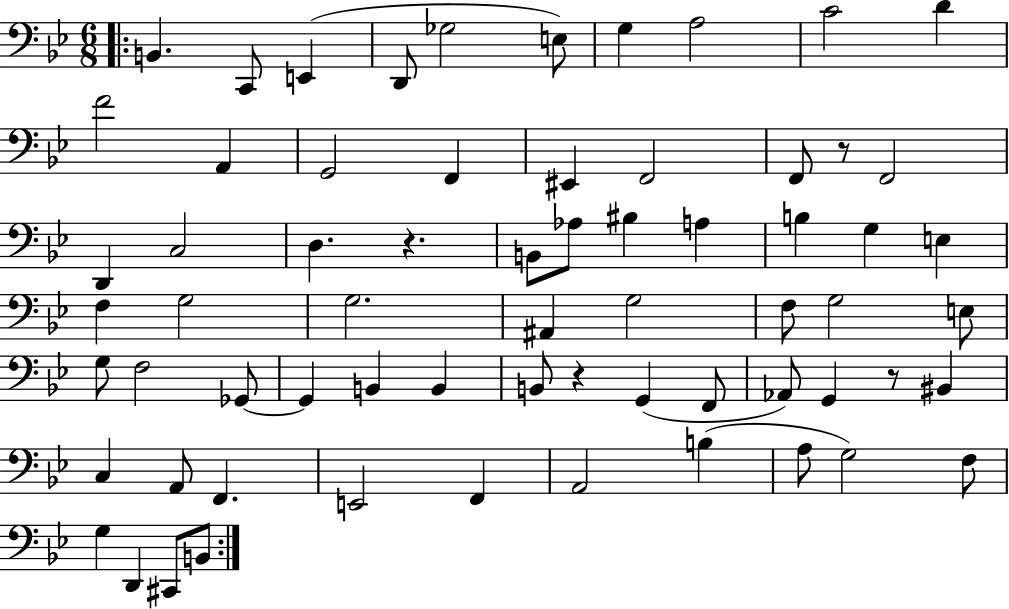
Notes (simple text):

B2/q. C2/e E2/q D2/e Gb3/h E3/e G3/q A3/h C4/h D4/q F4/h A2/q G2/h F2/q E#2/q F2/h F2/e R/e F2/h D2/q C3/h D3/q. R/q. B2/e Ab3/e B#3/q A3/q B3/q G3/q E3/q F3/q G3/h G3/h. A#2/q G3/h F3/e G3/h E3/e G3/e F3/h Gb2/e Gb2/q B2/q B2/q B2/e R/q G2/q F2/e Ab2/e G2/q R/e B#2/q C3/q A2/e F2/q. E2/h F2/q A2/h B3/q A3/e G3/h F3/e G3/q D2/q C#2/e B2/e